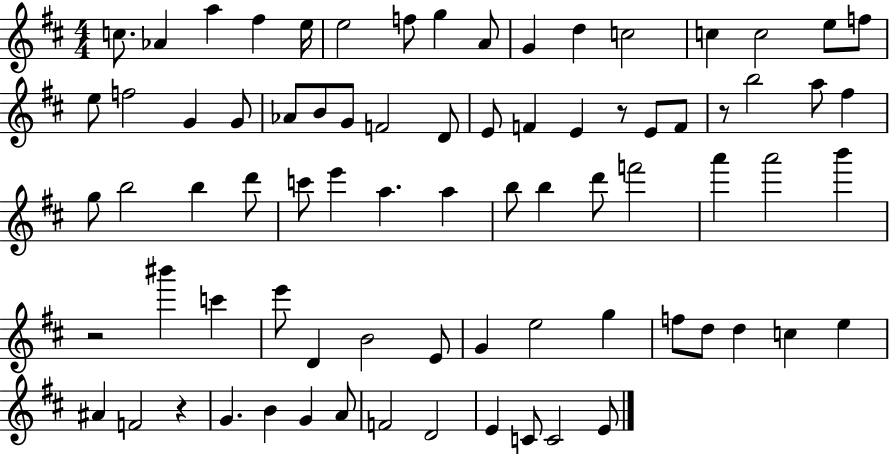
C5/e. Ab4/q A5/q F#5/q E5/s E5/h F5/e G5/q A4/e G4/q D5/q C5/h C5/q C5/h E5/e F5/e E5/e F5/h G4/q G4/e Ab4/e B4/e G4/e F4/h D4/e E4/e F4/q E4/q R/e E4/e F4/e R/e B5/h A5/e F#5/q G5/e B5/h B5/q D6/e C6/e E6/q A5/q. A5/q B5/e B5/q D6/e F6/h A6/q A6/h B6/q R/h B#6/q C6/q E6/e D4/q B4/h E4/e G4/q E5/h G5/q F5/e D5/e D5/q C5/q E5/q A#4/q F4/h R/q G4/q. B4/q G4/q A4/e F4/h D4/h E4/q C4/e C4/h E4/e